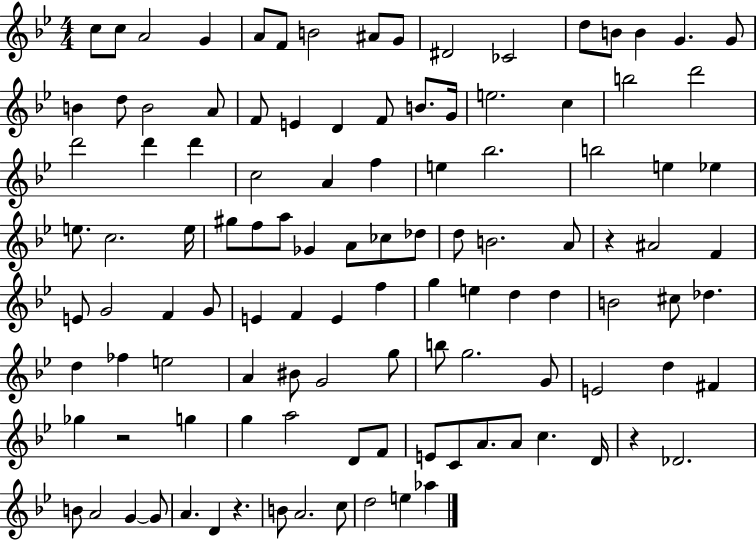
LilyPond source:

{
  \clef treble
  \numericTimeSignature
  \time 4/4
  \key bes \major
  c''8 c''8 a'2 g'4 | a'8 f'8 b'2 ais'8 g'8 | dis'2 ces'2 | d''8 b'8 b'4 g'4. g'8 | \break b'4 d''8 b'2 a'8 | f'8 e'4 d'4 f'8 b'8. g'16 | e''2. c''4 | b''2 d'''2 | \break d'''2 d'''4 d'''4 | c''2 a'4 f''4 | e''4 bes''2. | b''2 e''4 ees''4 | \break e''8. c''2. e''16 | gis''8 f''8 a''8 ges'4 a'8 ces''8 des''8 | d''8 b'2. a'8 | r4 ais'2 f'4 | \break e'8 g'2 f'4 g'8 | e'4 f'4 e'4 f''4 | g''4 e''4 d''4 d''4 | b'2 cis''8 des''4. | \break d''4 fes''4 e''2 | a'4 bis'8 g'2 g''8 | b''8 g''2. g'8 | e'2 d''4 fis'4 | \break ges''4 r2 g''4 | g''4 a''2 d'8 f'8 | e'8 c'8 a'8. a'8 c''4. d'16 | r4 des'2. | \break b'8 a'2 g'4~ g'8 | a'4. d'4 r4. | b'8 a'2. c''8 | d''2 e''4 aes''4 | \break \bar "|."
}